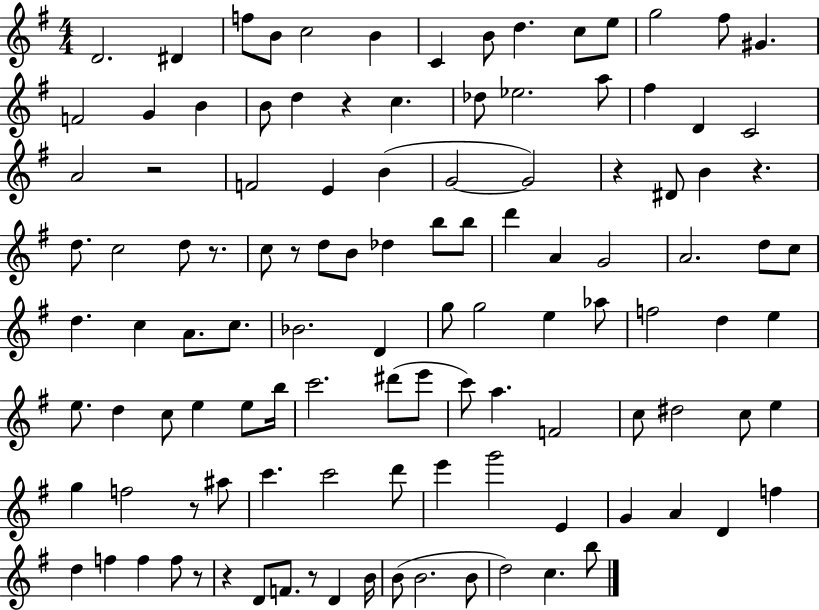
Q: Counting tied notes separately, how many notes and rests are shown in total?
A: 115